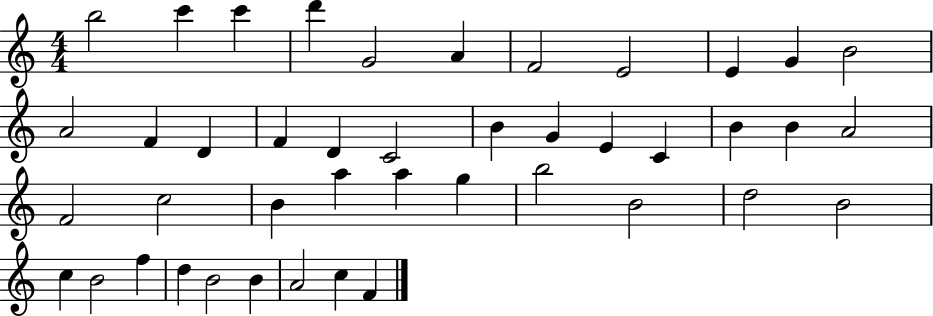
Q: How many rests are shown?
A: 0